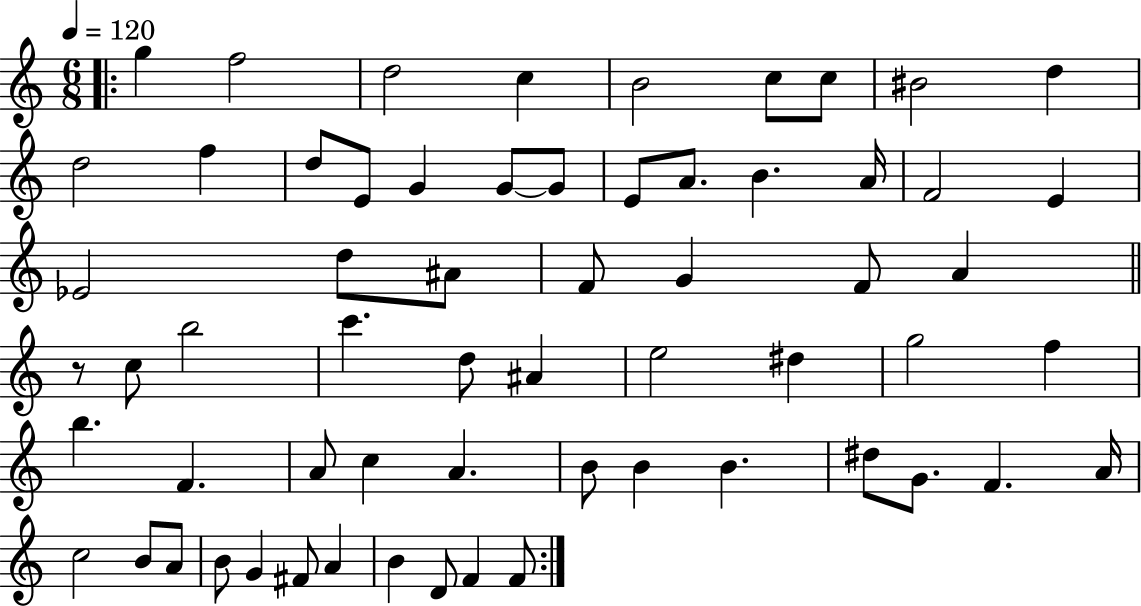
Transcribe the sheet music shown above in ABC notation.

X:1
T:
M:6/8
L:1/8
Q:1/4=120
K:C
|: g2 f4 | d4 c2 | B4 c c | ^B4 d2 |
d4 f2 | d E G2 G- G | E A3/2 B3 A/2 | F4 E2 |
_E4 d ^A | F G2 F A2 ||
K:Am
z c b4 | c'3 d ^A2 | e4 ^d2 | g4 f2 |
b3 F3 | A c2 A3 | B B2 B3 | ^d G3/2 F3 A/2 |
c4 B A | B G2 ^F A2 | B2 D F2 F :|